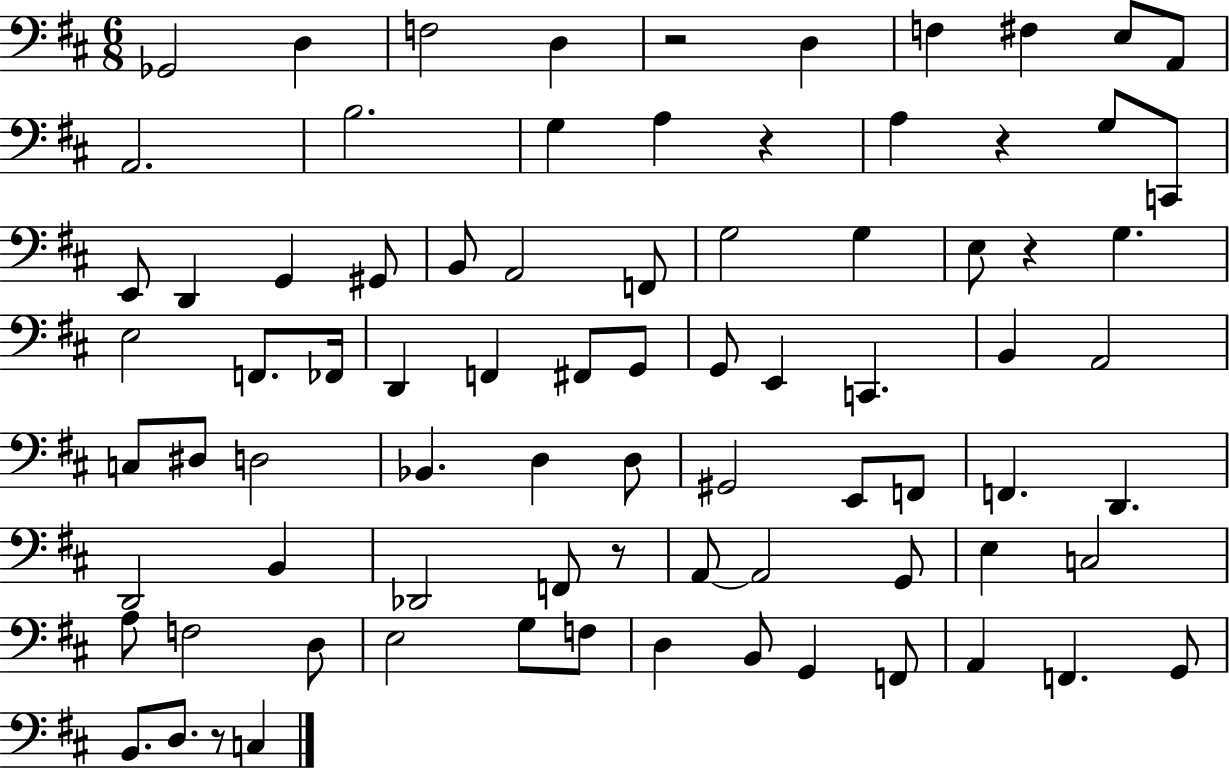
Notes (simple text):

Gb2/h D3/q F3/h D3/q R/h D3/q F3/q F#3/q E3/e A2/e A2/h. B3/h. G3/q A3/q R/q A3/q R/q G3/e C2/e E2/e D2/q G2/q G#2/e B2/e A2/h F2/e G3/h G3/q E3/e R/q G3/q. E3/h F2/e. Fb2/s D2/q F2/q F#2/e G2/e G2/e E2/q C2/q. B2/q A2/h C3/e D#3/e D3/h Bb2/q. D3/q D3/e G#2/h E2/e F2/e F2/q. D2/q. D2/h B2/q Db2/h F2/e R/e A2/e A2/h G2/e E3/q C3/h A3/e F3/h D3/e E3/h G3/e F3/e D3/q B2/e G2/q F2/e A2/q F2/q. G2/e B2/e. D3/e. R/e C3/q